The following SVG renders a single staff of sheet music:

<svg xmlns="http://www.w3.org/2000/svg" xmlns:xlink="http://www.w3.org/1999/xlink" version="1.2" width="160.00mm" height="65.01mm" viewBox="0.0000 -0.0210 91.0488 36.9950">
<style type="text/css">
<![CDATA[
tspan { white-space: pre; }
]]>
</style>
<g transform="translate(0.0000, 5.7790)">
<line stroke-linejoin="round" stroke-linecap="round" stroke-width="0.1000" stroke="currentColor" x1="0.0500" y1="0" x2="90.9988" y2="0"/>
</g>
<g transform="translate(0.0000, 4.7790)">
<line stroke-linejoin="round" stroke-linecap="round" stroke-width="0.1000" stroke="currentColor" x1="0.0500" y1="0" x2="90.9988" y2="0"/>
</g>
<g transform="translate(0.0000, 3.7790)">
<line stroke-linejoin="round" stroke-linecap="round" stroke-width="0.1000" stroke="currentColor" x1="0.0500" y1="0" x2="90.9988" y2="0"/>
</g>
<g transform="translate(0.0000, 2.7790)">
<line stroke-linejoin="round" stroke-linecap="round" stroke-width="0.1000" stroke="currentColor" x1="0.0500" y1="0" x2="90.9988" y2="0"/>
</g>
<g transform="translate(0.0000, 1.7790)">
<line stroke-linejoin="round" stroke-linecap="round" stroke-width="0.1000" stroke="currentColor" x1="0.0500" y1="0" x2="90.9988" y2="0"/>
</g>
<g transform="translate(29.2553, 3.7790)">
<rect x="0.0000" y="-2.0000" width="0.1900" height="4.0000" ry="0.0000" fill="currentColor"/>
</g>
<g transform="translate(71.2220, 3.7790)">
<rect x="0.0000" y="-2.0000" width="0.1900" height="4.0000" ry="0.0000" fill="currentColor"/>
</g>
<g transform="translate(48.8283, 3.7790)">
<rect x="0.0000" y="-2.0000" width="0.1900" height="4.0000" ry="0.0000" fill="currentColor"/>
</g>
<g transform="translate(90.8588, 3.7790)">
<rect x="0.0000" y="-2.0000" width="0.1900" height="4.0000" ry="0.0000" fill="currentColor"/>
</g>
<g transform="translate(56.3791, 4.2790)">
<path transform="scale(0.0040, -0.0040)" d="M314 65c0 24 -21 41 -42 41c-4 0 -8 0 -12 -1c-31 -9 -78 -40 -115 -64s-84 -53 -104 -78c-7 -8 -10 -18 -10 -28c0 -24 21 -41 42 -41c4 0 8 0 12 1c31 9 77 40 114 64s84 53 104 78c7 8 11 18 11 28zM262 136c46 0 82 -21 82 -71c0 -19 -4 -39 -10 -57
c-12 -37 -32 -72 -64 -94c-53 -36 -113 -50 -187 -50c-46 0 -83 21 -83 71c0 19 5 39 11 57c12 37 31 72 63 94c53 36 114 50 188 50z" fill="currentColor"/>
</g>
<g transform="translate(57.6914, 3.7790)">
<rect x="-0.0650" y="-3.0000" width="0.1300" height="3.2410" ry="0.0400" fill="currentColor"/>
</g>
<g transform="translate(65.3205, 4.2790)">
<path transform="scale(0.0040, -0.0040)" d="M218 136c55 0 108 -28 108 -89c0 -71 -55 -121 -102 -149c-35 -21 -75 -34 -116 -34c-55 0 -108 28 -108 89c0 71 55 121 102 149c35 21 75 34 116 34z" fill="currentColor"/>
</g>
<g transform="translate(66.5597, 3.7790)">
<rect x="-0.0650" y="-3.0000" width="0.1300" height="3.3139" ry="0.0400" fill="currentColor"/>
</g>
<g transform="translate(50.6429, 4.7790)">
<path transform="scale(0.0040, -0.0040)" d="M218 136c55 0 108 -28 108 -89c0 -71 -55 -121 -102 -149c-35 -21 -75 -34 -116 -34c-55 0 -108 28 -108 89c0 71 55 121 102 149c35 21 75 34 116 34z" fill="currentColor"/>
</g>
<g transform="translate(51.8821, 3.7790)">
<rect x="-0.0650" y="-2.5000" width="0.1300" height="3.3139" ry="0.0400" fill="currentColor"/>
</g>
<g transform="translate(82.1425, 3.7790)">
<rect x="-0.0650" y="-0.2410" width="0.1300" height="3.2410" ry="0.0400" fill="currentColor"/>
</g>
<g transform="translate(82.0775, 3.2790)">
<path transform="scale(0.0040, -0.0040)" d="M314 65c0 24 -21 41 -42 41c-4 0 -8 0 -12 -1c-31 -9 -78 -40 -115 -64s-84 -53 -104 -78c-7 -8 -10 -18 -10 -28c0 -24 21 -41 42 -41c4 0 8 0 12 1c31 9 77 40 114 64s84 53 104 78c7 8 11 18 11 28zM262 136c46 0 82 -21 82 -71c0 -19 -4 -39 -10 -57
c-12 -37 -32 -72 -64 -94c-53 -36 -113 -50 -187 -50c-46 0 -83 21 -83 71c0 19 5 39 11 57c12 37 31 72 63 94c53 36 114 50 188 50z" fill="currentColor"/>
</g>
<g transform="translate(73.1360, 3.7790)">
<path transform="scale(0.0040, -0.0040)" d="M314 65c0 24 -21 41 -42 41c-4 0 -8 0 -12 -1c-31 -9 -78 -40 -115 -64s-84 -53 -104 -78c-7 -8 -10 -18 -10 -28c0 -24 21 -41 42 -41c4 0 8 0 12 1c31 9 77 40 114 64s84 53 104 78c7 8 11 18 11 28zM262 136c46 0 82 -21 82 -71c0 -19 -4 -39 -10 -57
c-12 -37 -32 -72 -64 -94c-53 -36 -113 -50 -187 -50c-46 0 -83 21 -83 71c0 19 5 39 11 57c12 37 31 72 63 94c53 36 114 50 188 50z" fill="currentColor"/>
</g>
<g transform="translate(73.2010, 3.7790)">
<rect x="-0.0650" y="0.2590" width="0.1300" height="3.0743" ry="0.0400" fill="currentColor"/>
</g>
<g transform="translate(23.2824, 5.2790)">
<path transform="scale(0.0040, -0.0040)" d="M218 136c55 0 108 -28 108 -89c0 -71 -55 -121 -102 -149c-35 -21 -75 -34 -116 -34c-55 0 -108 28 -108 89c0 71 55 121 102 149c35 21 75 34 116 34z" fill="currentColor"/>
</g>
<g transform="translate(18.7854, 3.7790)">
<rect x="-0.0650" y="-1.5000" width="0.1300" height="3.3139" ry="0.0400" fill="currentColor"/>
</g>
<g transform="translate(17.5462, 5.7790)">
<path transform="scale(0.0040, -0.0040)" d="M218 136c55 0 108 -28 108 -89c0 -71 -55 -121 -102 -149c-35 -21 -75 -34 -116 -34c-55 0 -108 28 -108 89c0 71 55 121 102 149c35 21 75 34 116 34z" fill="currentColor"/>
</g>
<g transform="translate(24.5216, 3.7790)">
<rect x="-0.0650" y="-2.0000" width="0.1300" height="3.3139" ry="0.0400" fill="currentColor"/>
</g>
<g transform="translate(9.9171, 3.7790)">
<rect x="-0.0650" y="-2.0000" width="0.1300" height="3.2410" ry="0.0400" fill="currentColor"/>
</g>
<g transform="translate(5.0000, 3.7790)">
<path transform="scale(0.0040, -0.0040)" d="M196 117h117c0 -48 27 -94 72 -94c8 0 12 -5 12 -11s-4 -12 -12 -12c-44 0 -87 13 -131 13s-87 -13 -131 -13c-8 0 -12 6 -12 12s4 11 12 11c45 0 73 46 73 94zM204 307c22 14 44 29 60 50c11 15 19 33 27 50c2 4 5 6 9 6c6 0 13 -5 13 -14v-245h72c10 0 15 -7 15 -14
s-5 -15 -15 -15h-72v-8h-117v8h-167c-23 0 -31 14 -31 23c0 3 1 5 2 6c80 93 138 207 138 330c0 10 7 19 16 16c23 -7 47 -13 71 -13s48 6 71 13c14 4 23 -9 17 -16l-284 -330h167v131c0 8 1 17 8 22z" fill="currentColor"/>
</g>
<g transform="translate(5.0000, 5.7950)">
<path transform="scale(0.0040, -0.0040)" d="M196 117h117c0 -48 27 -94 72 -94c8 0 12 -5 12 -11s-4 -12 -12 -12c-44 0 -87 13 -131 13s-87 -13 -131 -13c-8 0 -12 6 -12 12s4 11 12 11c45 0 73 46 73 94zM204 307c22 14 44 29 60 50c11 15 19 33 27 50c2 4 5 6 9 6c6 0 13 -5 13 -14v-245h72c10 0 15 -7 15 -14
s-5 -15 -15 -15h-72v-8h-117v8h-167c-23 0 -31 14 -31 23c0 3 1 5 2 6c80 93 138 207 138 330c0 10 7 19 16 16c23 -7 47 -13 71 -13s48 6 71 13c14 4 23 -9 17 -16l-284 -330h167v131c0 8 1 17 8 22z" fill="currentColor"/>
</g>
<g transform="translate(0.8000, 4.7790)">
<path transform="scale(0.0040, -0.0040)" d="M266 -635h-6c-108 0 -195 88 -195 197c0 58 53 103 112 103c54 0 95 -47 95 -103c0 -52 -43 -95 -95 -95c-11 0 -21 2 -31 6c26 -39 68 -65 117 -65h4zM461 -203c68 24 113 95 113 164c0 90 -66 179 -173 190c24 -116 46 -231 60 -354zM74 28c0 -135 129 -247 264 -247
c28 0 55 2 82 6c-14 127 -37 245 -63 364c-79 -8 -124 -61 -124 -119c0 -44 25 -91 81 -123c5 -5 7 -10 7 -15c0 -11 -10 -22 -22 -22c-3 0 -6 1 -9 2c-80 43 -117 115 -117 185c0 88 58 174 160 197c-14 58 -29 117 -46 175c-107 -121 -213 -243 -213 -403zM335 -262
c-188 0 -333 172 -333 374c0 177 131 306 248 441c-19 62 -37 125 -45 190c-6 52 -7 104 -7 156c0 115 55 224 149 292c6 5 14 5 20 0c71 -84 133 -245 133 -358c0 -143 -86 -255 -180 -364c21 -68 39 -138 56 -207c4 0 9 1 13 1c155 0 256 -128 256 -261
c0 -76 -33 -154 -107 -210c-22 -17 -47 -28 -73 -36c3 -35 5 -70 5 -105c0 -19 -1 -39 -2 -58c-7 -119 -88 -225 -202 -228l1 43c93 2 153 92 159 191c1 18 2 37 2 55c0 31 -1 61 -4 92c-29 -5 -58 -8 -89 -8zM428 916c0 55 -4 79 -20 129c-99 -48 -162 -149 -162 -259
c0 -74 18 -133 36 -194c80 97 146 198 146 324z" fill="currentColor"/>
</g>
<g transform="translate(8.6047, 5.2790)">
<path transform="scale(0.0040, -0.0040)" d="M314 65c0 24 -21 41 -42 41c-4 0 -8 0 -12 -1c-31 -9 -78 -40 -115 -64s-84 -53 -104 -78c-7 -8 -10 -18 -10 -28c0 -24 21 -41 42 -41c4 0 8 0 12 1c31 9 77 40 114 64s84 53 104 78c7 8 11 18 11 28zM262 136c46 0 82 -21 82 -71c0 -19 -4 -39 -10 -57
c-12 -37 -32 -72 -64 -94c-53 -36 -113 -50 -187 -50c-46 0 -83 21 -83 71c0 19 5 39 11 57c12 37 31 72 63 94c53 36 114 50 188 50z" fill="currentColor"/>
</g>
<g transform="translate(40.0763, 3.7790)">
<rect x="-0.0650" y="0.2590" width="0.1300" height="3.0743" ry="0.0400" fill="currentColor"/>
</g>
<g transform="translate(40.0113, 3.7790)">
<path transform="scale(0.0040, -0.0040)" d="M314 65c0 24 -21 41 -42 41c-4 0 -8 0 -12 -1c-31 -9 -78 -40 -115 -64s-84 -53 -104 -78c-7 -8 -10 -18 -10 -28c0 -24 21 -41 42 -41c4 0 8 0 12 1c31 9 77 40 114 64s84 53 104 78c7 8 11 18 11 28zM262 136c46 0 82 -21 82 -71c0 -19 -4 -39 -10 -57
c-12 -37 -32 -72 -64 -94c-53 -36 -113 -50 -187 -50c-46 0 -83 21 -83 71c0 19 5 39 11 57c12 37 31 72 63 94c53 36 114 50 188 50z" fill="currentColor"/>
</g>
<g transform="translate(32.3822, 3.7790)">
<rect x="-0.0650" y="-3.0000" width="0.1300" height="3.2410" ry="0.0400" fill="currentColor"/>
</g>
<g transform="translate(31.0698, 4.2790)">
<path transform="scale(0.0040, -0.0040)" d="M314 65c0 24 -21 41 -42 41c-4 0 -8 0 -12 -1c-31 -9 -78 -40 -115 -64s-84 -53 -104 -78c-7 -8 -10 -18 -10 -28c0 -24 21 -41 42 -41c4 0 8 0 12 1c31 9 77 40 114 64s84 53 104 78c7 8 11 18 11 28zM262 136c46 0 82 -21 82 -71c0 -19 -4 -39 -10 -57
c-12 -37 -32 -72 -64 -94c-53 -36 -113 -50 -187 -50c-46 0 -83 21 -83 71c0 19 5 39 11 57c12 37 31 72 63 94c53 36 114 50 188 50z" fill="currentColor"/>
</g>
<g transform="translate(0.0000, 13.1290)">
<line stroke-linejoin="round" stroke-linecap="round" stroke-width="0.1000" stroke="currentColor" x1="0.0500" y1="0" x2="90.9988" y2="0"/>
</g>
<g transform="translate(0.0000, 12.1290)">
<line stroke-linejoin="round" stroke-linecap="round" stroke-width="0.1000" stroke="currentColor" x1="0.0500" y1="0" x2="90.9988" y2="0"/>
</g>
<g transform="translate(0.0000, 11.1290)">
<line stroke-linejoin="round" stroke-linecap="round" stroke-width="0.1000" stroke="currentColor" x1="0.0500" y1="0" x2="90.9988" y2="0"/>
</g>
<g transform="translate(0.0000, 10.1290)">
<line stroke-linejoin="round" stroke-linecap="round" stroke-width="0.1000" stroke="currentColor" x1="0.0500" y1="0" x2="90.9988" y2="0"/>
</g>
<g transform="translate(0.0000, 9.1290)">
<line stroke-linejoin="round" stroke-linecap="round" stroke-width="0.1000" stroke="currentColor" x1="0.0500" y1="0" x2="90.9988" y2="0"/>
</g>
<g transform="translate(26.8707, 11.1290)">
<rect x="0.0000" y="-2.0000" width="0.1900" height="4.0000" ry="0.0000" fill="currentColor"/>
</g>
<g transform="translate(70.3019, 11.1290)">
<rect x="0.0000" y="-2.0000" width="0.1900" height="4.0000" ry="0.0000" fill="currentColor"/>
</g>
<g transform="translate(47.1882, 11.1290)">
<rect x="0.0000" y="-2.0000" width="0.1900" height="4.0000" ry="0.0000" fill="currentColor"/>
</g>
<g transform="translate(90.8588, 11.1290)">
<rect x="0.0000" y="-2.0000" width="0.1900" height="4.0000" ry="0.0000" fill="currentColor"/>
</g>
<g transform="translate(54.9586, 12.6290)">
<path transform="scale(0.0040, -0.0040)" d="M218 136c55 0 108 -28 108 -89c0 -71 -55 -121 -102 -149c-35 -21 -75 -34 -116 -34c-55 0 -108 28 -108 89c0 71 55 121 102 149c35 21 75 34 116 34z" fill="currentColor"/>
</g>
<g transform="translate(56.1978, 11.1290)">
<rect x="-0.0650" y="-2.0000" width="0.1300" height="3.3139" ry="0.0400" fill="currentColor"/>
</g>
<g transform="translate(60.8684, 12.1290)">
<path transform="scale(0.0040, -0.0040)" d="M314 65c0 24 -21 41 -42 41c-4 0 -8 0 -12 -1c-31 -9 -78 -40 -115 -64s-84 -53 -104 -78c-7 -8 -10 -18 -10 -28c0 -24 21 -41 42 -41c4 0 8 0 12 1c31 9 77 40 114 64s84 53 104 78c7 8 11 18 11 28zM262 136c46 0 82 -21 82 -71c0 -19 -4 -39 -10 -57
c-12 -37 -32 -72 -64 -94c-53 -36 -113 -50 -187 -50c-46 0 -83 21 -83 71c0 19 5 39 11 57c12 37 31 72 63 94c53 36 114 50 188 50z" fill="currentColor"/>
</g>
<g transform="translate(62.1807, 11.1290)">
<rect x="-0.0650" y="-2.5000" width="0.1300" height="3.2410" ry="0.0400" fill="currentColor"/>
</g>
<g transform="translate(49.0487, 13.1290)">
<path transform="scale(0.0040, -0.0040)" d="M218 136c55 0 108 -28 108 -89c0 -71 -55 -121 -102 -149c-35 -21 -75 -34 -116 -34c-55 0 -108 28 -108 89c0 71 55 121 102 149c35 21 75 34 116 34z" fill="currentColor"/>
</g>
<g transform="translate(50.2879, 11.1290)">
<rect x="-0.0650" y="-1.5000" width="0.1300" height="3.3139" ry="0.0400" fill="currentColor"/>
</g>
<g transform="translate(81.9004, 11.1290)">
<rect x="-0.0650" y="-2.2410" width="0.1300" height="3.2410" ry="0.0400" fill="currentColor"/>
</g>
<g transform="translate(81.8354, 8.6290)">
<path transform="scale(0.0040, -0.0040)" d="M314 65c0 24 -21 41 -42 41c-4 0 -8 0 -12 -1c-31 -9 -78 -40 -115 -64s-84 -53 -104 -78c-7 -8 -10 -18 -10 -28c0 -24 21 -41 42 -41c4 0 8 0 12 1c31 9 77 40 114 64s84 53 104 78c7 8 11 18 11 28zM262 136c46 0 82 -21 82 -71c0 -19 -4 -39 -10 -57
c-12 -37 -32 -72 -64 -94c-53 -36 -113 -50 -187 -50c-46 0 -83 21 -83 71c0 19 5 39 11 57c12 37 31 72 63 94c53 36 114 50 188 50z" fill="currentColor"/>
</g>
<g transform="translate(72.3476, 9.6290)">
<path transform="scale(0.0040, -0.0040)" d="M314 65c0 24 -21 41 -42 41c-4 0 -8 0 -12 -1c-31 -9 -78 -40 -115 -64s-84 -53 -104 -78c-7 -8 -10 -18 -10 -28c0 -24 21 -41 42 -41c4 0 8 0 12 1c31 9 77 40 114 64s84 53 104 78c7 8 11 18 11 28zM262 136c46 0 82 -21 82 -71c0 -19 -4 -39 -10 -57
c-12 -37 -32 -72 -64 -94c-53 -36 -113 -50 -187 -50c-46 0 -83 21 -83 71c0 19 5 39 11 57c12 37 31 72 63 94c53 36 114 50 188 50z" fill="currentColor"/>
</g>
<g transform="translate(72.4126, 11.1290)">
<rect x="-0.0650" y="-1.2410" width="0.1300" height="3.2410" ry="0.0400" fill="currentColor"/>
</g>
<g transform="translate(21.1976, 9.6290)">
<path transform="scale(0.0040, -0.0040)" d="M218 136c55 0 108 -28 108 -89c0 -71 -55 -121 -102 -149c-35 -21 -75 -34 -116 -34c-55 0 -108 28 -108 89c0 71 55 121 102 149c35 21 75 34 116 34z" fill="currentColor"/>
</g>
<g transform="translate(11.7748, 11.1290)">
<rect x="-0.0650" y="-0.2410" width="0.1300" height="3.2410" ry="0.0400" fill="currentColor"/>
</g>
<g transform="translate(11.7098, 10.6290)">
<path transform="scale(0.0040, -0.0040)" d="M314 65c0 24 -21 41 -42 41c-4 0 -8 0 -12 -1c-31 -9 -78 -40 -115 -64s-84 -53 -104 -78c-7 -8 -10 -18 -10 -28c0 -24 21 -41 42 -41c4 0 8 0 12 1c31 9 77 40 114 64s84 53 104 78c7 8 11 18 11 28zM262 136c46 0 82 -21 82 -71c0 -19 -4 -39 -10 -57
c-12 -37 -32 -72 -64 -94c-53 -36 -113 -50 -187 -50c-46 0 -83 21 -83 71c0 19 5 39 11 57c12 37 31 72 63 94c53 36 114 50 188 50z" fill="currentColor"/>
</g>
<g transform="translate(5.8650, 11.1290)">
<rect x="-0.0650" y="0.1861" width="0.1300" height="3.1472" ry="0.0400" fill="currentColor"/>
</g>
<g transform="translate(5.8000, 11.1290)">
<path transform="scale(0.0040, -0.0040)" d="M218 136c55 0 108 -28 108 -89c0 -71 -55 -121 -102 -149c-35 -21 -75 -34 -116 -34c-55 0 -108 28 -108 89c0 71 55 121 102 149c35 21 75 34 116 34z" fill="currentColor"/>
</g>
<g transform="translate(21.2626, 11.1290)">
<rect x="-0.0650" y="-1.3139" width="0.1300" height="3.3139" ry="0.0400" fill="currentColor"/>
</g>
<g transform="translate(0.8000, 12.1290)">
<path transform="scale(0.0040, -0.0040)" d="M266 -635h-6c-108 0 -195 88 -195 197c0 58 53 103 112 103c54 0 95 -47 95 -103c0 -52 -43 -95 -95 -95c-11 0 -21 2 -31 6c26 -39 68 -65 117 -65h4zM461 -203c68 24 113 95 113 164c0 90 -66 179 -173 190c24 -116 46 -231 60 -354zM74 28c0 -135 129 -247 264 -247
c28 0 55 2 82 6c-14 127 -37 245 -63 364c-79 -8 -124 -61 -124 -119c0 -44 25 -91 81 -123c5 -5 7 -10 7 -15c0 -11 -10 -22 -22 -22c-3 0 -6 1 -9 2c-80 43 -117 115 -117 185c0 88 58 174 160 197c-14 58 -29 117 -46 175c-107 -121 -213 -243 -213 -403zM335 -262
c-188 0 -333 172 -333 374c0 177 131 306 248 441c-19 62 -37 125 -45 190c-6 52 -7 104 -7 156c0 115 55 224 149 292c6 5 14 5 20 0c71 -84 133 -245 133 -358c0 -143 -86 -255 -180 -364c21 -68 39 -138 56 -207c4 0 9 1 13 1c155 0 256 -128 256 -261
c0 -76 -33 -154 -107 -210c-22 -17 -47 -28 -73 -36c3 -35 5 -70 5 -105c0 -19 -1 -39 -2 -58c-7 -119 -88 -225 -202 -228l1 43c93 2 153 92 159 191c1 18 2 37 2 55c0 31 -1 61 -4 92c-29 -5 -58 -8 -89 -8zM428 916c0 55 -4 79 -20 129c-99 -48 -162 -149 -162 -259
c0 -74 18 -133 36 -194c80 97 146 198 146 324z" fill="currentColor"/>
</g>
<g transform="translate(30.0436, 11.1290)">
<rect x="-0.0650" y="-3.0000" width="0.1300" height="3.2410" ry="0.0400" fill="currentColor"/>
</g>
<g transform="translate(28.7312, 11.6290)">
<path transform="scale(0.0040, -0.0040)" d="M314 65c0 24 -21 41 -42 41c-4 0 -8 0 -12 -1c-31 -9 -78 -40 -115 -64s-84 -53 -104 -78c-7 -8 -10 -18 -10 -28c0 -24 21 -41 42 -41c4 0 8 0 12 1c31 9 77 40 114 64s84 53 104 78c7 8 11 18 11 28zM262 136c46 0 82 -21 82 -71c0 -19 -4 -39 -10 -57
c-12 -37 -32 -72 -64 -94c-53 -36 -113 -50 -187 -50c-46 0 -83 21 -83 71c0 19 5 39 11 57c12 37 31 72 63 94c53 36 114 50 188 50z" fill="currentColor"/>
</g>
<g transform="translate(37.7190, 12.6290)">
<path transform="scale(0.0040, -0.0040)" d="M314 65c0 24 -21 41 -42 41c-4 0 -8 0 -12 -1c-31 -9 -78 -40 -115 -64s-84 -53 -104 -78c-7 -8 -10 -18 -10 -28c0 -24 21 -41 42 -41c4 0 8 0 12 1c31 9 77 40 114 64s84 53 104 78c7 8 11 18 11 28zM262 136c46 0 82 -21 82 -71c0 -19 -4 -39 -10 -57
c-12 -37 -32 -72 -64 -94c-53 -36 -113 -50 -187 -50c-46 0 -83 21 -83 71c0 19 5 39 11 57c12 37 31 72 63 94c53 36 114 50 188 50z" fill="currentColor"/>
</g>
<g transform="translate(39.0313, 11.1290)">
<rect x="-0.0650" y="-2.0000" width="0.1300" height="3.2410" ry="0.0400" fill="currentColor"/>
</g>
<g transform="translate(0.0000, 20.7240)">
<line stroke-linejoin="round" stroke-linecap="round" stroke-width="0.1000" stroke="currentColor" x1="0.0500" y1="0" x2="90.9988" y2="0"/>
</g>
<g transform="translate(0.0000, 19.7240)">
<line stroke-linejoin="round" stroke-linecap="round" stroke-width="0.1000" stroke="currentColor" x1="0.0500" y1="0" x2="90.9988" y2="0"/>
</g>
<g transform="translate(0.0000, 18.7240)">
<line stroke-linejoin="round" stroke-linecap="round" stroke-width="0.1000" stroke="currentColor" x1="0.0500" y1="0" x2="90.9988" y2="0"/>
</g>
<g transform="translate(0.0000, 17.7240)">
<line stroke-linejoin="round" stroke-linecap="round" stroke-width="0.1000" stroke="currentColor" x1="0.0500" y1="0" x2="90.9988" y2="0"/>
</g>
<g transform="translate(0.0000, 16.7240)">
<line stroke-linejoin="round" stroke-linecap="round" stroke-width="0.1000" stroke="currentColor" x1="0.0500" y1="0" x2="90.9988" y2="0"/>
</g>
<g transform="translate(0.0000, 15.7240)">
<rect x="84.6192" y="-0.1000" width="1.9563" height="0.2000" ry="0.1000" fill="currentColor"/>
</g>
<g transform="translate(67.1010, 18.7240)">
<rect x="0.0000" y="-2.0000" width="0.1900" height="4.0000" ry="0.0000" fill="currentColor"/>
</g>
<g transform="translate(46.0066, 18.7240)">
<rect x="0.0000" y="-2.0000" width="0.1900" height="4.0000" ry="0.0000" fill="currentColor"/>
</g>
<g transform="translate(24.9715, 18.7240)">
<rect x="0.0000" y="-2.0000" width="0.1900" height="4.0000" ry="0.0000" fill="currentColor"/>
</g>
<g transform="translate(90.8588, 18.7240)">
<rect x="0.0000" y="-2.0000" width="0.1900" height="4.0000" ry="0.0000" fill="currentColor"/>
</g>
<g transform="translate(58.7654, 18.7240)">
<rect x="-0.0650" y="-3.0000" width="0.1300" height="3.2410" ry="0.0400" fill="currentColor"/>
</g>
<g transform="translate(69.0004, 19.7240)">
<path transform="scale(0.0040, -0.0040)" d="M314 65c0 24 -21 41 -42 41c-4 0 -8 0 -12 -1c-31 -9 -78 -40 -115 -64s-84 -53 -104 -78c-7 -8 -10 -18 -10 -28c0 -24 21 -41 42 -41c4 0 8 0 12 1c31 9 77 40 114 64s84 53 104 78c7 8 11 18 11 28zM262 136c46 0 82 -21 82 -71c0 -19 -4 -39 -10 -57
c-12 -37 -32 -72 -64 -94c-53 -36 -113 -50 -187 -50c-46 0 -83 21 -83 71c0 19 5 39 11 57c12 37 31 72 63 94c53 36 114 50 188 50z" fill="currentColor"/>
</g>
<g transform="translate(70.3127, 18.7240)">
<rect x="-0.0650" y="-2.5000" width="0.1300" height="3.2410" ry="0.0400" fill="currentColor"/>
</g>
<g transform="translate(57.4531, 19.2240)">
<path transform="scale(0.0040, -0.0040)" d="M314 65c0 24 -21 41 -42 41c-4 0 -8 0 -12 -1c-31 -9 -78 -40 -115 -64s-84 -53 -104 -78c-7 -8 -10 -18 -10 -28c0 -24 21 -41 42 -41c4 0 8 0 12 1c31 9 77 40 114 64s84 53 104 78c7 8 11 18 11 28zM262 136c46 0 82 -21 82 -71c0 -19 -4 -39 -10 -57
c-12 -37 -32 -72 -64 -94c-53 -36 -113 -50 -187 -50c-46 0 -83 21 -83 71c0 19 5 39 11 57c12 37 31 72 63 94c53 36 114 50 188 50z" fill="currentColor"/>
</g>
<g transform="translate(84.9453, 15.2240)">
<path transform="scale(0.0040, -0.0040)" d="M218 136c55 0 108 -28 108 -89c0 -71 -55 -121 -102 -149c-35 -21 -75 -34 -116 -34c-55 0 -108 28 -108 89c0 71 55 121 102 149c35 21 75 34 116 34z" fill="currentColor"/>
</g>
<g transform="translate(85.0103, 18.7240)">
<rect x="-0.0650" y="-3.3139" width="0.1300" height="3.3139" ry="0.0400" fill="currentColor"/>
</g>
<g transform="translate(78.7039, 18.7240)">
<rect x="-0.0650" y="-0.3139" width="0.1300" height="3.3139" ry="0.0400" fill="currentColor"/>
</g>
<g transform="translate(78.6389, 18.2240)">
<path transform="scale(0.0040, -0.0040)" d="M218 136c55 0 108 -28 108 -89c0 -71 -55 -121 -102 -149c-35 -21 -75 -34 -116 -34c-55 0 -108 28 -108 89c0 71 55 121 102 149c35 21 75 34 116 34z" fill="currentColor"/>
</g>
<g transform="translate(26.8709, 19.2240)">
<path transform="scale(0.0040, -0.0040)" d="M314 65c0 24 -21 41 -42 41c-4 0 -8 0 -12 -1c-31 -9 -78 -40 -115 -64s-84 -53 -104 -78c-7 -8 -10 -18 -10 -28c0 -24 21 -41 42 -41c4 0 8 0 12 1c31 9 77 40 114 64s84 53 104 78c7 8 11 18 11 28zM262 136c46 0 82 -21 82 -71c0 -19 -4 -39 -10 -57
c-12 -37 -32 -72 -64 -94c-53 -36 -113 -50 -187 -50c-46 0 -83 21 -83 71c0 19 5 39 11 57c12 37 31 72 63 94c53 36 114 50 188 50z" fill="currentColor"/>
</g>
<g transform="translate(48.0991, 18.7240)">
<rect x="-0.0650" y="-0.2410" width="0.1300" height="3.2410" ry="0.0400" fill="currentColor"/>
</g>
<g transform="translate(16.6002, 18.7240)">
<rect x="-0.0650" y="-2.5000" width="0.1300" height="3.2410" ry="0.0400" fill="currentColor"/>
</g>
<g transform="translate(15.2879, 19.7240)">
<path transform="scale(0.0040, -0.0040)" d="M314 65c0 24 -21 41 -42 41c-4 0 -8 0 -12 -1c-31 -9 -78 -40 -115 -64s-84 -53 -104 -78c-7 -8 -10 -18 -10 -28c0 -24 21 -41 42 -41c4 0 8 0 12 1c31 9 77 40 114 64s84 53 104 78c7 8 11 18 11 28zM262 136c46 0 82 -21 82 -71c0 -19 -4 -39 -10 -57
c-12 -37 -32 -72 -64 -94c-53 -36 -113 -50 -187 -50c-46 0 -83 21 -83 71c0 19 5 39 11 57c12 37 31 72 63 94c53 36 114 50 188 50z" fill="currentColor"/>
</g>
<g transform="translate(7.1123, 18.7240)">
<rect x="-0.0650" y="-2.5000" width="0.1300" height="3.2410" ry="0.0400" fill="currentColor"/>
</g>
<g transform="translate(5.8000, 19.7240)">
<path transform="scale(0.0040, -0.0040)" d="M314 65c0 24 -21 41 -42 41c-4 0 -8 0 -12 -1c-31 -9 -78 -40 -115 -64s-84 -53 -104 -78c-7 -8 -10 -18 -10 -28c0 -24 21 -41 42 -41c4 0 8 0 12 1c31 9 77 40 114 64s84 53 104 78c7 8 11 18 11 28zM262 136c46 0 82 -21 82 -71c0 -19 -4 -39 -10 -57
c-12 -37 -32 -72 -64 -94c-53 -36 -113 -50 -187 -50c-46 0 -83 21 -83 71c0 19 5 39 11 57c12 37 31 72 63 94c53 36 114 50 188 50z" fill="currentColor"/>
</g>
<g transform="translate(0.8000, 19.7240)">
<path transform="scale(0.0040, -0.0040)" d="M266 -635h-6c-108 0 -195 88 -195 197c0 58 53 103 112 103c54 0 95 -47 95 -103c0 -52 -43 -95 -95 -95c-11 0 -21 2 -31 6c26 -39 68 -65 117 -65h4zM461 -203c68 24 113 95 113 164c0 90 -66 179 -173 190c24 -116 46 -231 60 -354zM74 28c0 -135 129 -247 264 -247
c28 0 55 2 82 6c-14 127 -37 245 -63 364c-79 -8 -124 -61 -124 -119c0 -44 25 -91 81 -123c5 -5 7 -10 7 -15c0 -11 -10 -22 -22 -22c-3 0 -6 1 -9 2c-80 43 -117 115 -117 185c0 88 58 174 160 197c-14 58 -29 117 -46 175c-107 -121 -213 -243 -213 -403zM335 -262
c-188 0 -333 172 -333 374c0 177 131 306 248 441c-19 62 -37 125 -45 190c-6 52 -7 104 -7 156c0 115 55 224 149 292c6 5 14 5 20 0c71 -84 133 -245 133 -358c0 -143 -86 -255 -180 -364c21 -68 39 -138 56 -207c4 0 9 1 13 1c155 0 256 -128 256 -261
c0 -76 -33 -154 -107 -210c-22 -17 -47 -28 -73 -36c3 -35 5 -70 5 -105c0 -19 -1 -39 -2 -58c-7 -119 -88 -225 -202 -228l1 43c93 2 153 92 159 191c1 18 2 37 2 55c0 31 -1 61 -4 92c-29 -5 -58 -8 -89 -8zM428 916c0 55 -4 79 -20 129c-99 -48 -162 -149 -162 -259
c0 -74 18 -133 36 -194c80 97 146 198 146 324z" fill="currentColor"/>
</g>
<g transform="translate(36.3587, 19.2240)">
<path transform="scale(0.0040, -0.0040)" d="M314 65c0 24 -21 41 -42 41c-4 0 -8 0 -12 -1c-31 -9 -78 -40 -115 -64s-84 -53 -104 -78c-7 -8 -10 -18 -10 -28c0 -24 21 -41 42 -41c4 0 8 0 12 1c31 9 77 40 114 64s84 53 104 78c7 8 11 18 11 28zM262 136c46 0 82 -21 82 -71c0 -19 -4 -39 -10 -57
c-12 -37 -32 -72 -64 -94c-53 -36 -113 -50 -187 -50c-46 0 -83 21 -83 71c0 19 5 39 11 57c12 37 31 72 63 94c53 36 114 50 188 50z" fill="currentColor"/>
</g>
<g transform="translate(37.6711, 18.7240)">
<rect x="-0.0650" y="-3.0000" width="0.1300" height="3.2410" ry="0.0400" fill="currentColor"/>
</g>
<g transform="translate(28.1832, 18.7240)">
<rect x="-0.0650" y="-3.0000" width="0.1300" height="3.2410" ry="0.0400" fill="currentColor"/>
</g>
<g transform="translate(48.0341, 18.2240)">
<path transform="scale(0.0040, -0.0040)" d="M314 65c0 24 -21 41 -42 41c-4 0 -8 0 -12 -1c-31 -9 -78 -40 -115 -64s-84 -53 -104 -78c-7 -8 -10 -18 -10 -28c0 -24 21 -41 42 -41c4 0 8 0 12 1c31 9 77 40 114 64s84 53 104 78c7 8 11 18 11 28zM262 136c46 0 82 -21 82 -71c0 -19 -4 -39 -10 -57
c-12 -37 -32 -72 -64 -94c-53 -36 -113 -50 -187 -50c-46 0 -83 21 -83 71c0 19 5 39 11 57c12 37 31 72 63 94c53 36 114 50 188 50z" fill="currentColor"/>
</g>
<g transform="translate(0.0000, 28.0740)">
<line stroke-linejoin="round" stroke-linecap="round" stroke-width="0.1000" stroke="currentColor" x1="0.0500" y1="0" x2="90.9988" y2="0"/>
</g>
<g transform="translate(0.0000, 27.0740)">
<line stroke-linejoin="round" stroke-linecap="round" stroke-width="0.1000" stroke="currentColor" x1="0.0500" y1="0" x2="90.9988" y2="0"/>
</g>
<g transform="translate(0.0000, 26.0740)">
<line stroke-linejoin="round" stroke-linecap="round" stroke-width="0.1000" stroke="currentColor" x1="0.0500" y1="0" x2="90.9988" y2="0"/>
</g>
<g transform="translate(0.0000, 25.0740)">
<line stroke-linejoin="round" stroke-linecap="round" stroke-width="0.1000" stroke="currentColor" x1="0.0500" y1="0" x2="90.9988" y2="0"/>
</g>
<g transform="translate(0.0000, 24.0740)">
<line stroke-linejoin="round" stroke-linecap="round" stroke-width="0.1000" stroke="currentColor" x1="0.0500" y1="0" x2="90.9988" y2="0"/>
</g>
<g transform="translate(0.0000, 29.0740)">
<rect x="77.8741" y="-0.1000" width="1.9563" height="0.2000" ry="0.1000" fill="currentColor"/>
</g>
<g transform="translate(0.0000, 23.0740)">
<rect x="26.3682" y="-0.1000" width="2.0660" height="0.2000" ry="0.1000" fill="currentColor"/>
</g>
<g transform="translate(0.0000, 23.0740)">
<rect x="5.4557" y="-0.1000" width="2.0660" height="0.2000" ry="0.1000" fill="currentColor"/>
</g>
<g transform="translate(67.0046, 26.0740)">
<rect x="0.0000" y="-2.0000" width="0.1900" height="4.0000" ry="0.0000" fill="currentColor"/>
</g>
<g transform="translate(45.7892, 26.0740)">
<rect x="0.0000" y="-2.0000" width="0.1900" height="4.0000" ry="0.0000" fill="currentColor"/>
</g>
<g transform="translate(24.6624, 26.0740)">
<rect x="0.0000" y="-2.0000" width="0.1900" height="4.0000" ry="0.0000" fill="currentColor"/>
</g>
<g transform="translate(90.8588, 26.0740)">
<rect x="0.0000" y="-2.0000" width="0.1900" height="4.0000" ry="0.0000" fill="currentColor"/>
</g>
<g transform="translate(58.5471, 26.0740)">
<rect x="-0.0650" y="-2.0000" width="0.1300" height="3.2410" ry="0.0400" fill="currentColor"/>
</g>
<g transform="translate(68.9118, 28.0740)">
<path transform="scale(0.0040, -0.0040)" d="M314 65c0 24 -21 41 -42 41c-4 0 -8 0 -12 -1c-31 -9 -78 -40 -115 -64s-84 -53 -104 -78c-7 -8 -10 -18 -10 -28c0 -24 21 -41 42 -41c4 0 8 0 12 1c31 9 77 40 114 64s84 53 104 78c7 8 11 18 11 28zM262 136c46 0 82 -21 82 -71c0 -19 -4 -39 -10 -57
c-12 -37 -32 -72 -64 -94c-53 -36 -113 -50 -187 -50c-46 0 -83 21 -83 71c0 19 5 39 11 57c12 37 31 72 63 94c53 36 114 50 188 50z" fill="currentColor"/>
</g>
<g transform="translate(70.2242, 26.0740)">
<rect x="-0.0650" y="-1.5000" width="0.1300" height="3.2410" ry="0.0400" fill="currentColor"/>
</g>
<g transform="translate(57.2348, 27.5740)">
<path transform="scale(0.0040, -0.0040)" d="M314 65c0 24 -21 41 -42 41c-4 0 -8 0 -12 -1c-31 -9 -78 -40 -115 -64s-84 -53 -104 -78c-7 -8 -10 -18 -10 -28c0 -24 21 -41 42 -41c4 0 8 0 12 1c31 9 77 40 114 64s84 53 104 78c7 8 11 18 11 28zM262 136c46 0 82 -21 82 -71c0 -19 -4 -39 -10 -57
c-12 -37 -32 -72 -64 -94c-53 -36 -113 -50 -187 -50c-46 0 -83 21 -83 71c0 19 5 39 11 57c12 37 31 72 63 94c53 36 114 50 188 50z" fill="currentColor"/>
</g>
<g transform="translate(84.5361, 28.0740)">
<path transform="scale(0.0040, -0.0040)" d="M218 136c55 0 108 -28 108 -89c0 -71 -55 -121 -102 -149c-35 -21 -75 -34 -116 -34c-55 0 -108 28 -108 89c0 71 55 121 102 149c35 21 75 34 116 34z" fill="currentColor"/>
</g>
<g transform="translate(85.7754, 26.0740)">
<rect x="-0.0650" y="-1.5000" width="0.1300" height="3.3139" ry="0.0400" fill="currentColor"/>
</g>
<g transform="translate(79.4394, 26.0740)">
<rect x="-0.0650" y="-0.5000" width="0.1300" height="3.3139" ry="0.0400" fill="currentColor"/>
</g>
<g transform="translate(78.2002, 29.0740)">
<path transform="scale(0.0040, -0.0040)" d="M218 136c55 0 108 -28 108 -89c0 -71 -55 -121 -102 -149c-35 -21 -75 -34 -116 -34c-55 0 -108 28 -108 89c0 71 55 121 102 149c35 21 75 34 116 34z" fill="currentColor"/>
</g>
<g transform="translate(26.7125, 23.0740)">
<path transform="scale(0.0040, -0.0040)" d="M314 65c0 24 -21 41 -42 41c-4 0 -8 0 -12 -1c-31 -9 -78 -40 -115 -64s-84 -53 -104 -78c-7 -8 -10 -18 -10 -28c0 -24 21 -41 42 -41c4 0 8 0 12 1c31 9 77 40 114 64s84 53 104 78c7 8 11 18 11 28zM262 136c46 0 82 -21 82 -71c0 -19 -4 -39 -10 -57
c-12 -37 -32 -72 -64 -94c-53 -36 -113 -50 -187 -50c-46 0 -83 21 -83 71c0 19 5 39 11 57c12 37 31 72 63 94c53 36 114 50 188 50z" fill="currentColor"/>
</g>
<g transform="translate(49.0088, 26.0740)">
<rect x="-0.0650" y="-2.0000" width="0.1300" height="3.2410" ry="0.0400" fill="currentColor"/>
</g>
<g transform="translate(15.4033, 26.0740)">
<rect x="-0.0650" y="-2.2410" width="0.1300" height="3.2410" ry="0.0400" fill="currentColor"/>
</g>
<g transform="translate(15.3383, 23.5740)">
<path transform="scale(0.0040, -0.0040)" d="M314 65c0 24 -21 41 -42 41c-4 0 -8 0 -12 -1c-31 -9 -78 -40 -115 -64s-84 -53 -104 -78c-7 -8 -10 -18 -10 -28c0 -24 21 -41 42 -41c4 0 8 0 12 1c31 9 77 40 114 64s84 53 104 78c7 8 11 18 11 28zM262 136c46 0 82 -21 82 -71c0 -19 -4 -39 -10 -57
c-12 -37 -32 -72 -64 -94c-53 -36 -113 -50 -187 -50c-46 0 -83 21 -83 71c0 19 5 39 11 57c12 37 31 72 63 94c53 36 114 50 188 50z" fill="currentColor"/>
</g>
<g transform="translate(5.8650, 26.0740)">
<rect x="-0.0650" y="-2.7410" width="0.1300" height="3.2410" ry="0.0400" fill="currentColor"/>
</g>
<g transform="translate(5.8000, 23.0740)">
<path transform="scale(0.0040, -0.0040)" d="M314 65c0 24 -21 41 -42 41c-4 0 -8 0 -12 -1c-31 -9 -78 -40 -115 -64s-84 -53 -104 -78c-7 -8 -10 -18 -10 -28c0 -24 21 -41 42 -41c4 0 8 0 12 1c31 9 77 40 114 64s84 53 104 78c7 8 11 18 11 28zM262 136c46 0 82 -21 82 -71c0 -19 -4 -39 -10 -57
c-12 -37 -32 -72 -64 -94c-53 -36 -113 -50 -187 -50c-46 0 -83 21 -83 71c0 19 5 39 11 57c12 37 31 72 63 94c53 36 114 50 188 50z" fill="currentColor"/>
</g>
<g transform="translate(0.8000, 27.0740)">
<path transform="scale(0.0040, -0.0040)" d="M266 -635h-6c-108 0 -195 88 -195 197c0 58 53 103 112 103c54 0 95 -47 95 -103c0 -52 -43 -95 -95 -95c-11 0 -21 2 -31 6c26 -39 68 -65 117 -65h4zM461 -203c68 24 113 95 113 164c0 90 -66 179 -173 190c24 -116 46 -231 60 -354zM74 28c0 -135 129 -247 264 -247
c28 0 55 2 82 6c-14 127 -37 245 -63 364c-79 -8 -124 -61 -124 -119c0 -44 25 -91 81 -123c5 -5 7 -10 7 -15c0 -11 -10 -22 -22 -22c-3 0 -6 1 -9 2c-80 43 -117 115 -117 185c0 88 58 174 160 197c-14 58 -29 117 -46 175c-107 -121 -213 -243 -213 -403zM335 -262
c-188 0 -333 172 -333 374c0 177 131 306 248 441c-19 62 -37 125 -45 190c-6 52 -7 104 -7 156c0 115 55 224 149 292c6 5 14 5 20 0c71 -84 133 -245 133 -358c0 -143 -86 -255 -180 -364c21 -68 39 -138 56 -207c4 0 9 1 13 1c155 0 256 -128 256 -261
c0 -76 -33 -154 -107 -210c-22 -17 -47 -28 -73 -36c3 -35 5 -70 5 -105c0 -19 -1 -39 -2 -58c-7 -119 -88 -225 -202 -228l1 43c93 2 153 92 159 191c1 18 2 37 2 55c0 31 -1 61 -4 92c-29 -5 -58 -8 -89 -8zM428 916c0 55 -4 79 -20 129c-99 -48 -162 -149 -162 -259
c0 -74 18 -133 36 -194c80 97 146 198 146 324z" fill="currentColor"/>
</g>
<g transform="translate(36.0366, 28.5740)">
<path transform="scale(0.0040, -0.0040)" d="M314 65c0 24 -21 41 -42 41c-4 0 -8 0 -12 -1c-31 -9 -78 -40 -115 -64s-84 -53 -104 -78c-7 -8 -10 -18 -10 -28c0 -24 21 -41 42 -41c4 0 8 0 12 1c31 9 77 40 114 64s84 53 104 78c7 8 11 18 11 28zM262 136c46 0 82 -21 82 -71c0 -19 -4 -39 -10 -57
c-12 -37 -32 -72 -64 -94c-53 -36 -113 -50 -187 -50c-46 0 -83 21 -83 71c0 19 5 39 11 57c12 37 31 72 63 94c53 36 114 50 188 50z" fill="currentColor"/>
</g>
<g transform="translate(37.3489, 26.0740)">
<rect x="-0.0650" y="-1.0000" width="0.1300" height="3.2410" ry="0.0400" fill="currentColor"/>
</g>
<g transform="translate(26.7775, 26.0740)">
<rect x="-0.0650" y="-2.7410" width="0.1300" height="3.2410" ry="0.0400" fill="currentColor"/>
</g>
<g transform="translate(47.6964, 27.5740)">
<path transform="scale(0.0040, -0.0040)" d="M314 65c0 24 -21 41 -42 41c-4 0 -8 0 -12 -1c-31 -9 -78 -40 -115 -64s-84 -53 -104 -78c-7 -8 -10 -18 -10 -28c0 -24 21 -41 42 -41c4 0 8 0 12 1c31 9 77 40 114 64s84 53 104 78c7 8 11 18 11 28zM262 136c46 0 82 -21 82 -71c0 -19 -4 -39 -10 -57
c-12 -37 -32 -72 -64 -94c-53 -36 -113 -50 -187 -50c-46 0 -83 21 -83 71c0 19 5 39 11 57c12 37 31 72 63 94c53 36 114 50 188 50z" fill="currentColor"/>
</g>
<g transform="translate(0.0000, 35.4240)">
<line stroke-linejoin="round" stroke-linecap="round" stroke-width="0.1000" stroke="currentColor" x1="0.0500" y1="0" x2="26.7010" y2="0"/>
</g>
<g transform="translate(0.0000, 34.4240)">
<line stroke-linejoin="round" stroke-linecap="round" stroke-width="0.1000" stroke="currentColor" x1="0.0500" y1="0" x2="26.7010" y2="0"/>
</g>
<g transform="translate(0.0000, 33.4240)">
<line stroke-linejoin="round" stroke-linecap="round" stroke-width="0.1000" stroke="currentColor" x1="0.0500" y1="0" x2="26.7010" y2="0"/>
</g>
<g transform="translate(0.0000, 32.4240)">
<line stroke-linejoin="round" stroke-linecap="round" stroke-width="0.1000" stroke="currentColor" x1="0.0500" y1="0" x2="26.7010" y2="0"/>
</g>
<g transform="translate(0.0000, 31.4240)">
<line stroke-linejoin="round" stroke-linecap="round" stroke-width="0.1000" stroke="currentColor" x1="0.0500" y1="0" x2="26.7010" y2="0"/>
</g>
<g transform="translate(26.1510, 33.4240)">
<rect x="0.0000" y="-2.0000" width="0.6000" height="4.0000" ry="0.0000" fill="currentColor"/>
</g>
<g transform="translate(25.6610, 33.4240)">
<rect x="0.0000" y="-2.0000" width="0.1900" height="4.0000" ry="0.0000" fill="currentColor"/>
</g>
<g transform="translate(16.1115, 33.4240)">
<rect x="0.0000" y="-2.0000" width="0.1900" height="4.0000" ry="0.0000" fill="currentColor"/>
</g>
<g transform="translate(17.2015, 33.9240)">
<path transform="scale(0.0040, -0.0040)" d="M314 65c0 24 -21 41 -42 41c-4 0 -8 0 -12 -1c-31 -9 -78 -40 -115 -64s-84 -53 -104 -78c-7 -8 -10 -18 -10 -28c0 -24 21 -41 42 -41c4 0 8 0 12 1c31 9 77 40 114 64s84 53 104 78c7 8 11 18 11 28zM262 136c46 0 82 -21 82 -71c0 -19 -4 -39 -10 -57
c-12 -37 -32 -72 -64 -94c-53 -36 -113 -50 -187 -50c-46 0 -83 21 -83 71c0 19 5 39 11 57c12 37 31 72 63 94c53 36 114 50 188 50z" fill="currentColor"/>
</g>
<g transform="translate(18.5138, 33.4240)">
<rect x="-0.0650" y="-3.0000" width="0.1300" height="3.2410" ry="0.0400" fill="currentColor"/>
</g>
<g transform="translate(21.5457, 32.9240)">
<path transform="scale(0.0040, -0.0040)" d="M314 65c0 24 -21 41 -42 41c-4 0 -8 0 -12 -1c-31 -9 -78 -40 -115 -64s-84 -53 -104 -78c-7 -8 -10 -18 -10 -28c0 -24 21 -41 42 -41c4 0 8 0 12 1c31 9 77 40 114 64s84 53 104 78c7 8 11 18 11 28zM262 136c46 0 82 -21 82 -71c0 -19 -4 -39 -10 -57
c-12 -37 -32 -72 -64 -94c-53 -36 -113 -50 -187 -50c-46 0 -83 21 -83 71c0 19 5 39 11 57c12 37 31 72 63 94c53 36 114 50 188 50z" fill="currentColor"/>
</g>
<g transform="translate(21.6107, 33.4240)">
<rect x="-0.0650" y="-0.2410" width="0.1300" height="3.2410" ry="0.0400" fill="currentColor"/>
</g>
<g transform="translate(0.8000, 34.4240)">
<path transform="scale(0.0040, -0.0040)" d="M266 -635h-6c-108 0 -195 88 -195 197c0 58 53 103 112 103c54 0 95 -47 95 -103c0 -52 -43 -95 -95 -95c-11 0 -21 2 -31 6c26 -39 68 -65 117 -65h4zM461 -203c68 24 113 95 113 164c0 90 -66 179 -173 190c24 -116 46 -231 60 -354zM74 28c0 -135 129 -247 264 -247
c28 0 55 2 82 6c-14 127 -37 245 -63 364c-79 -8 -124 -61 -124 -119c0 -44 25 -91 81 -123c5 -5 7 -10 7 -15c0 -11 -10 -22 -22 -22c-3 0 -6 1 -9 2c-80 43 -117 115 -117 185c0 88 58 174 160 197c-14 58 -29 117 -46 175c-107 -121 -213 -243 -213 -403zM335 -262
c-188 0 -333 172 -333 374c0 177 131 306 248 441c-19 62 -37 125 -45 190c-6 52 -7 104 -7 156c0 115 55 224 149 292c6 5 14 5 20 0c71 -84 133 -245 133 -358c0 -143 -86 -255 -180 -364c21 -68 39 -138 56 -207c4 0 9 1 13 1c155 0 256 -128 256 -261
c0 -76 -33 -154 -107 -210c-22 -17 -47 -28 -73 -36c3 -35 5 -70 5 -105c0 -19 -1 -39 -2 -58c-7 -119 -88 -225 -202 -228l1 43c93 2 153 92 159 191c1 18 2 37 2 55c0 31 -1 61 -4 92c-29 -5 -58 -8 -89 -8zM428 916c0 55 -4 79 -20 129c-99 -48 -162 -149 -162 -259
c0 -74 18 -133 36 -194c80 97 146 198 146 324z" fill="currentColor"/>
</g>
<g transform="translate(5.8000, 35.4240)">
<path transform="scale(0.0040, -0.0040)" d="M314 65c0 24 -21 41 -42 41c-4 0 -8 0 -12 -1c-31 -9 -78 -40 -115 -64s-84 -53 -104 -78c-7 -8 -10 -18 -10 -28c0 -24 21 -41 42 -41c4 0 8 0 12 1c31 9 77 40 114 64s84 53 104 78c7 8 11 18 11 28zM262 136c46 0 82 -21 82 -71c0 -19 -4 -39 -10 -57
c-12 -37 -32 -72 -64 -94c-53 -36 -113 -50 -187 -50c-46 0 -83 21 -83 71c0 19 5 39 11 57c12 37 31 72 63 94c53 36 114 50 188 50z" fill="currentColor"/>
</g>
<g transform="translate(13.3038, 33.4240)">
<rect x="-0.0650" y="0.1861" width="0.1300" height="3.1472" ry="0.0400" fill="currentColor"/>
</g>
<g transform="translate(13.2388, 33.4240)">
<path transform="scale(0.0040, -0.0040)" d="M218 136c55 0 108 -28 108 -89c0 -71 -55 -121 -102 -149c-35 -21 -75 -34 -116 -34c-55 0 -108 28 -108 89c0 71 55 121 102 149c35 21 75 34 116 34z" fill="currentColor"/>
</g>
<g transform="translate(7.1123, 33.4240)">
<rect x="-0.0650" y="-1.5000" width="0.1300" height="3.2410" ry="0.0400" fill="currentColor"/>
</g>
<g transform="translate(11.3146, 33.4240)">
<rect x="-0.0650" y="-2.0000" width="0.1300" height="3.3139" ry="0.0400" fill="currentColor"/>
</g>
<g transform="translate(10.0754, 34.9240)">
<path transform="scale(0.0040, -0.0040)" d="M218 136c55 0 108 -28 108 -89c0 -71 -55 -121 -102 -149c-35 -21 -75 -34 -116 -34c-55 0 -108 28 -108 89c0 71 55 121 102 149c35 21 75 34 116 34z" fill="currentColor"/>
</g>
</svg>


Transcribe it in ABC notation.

X:1
T:
M:4/4
L:1/8
K:C
F4 E2 F2 | A4 B4 | G2 A4 A2 | B4 c4 |
B2 c4 e2 | A4 F4 | E2 F2 G4 | e4 g4 |
G4 G4 | A4 A4 | c4 A4 | G4 c2 b2 |
a4 g4 | a4 D4 | F4 F4 | E4 C2 E2 |
E4 F2 B2 | A4 c4 |]